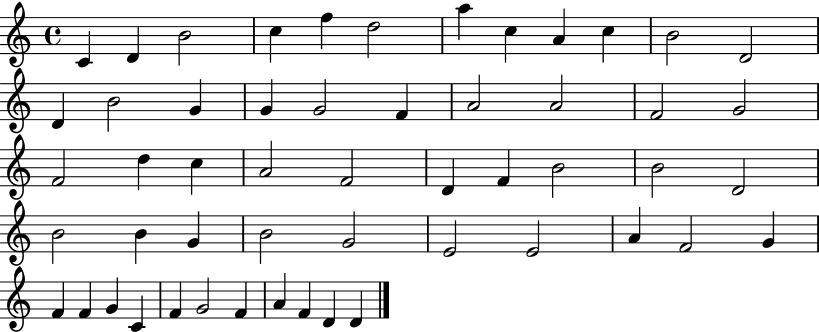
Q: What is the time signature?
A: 4/4